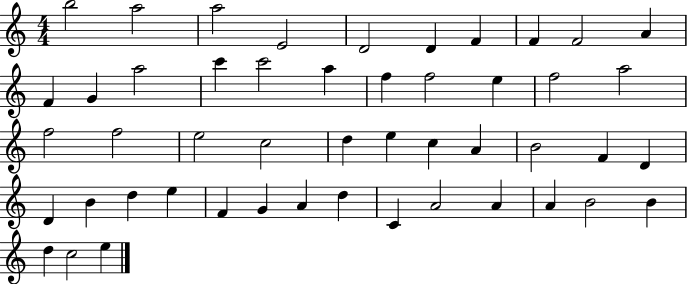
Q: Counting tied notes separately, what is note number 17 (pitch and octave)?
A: F5